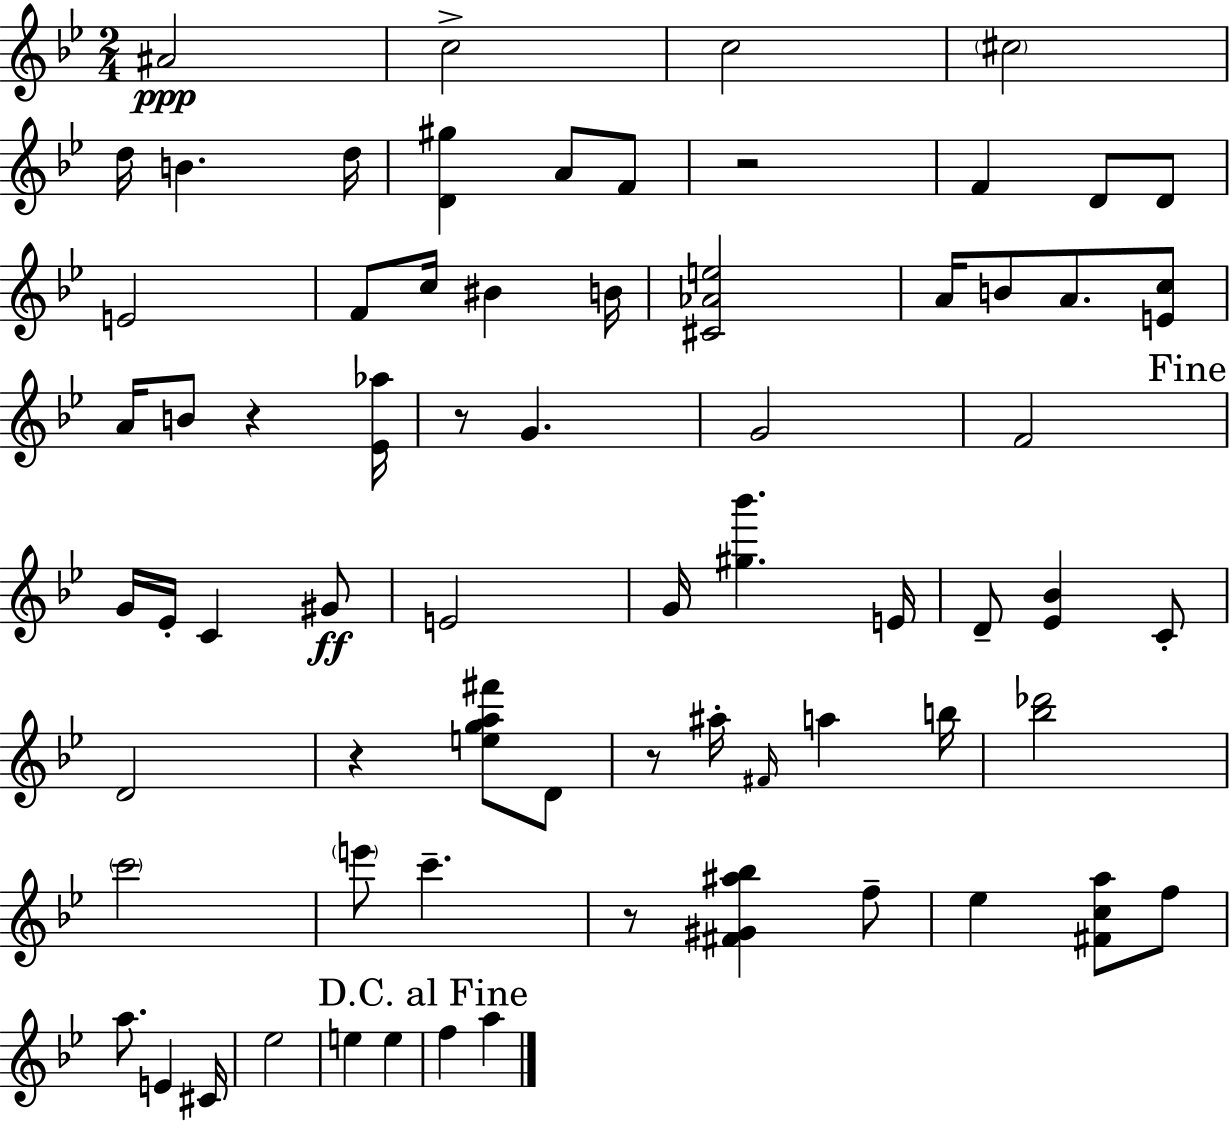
X:1
T:
M:2/4
L:1/8
K:Bb
!ppp!^A4 | !accent!c4 | c4 | ^c4 |
d/2 =B3 d/2 | [D^g]2 A F | z4 | F2 D D |
=E4 | F c/2 ^B2 =B/2 | [^C_A=e]4 | A/2 =B A3/2 [=Ec] |
A/2 =B z2 [E_a]/2 | z G3 | G4 | F4 "^Fine"|
G/2 .E/2 C2 !ff!^G | =E4 | G/2 [^gb']3 =E/2 | !tenuto!D [EB]2 .C |
D4 | z2 [=ega^f'] D | z .^a/2 {^F/2} =a2 =b/2 | [b_d']4 |
c'4 | =e' !tenuto!c'3 | z [^F^G^ab]2 !tenuto!=f | e2 [^Fca] =f |
a3/2 =E2 ^C/2 | e4 | =e2 =e2 | f2 a2 "^D.C. al Fine"|]